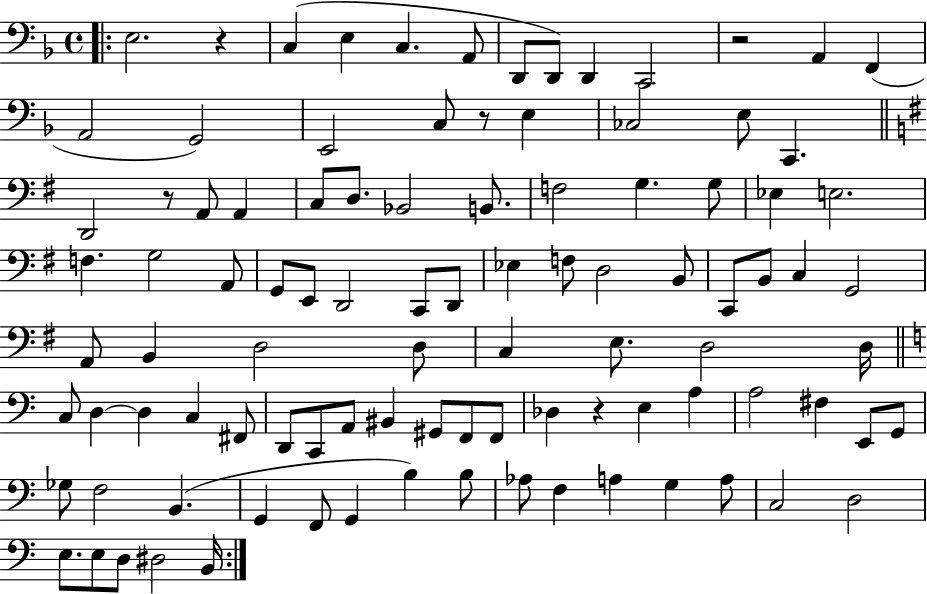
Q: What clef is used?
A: bass